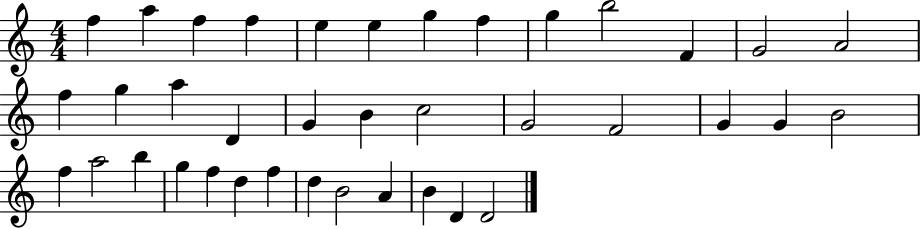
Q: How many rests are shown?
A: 0